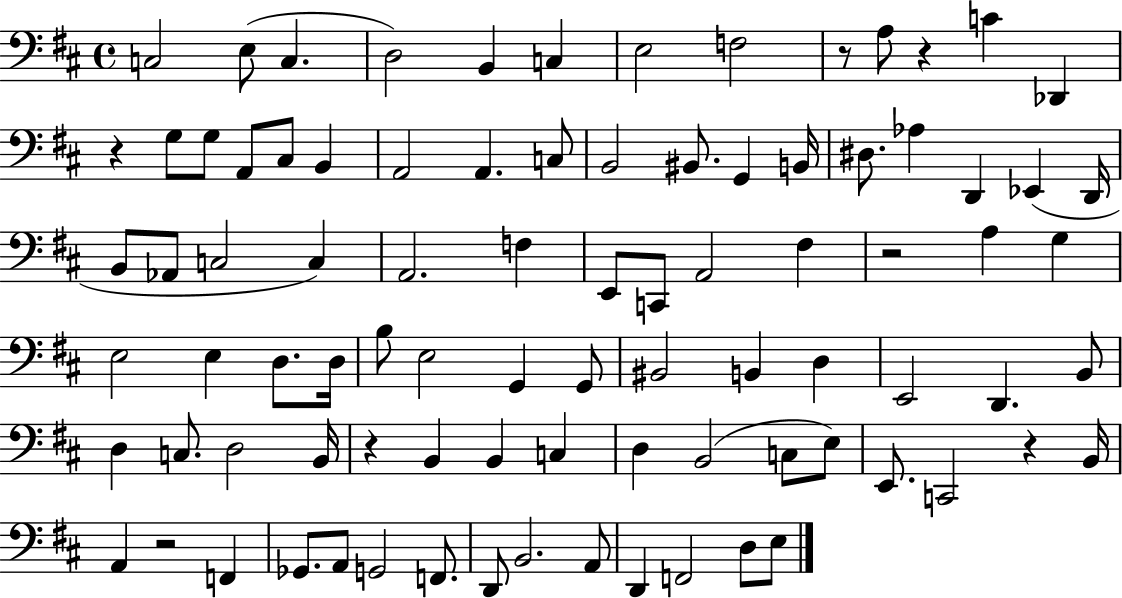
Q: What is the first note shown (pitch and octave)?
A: C3